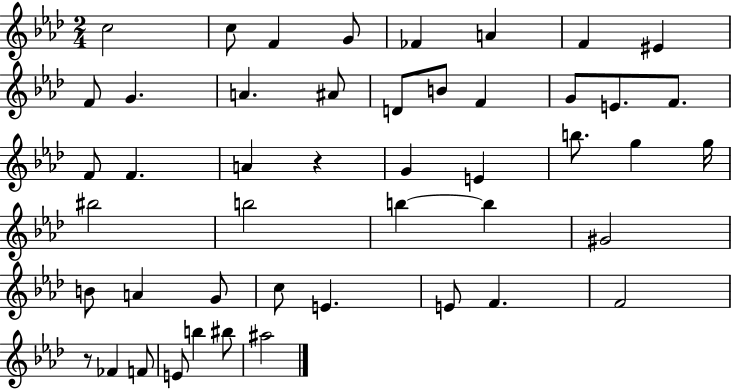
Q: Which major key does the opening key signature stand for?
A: Ab major